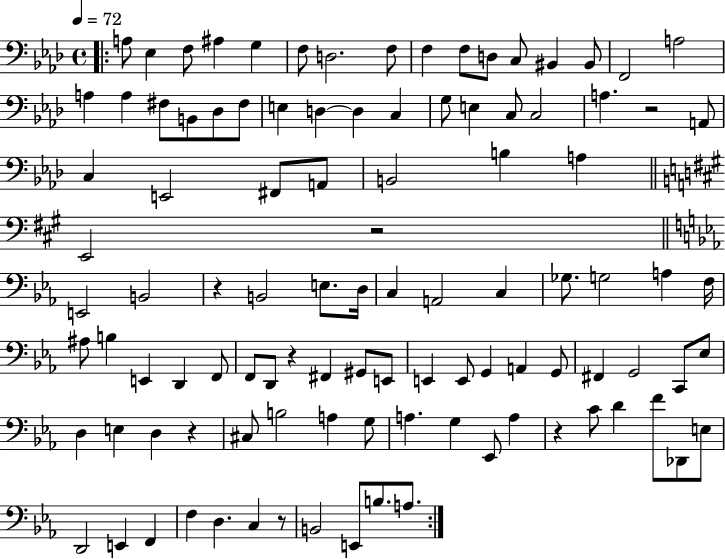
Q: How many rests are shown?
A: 7